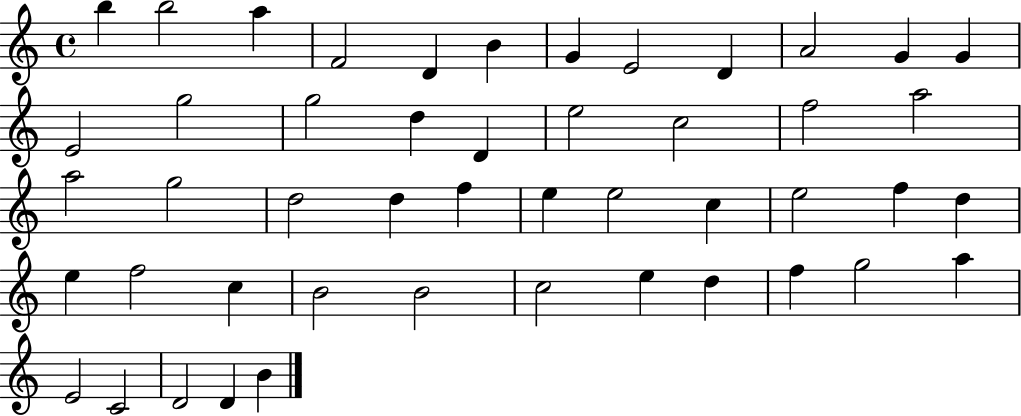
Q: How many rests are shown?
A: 0